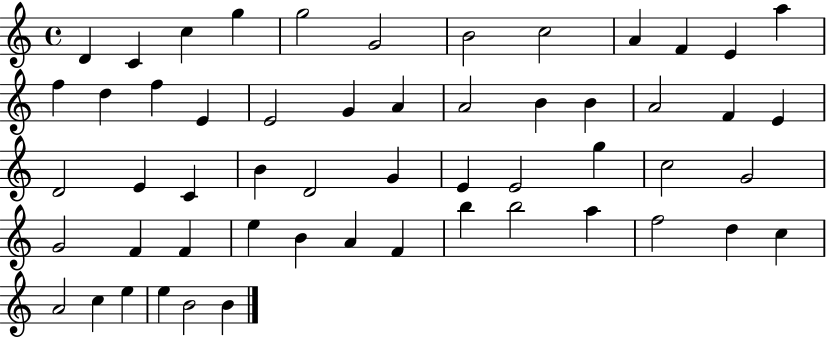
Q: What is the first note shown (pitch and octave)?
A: D4